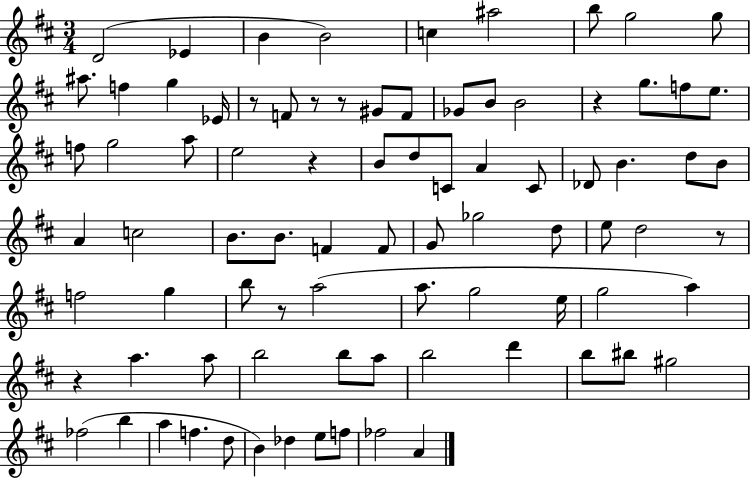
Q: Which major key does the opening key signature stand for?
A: D major